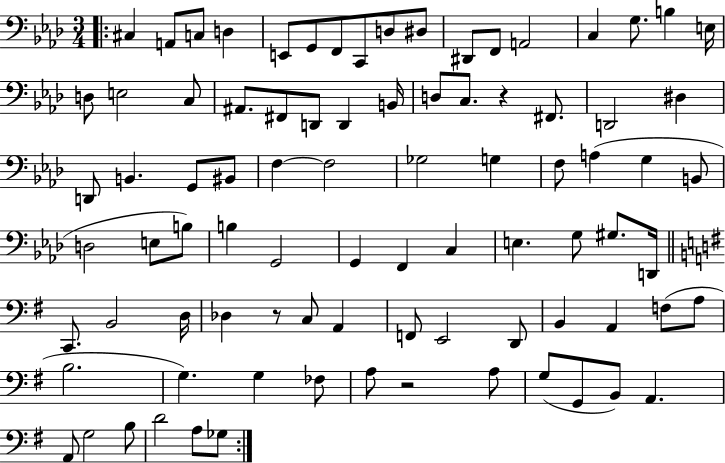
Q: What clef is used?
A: bass